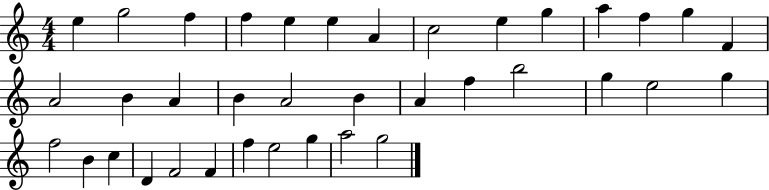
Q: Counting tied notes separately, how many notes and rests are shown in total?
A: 37